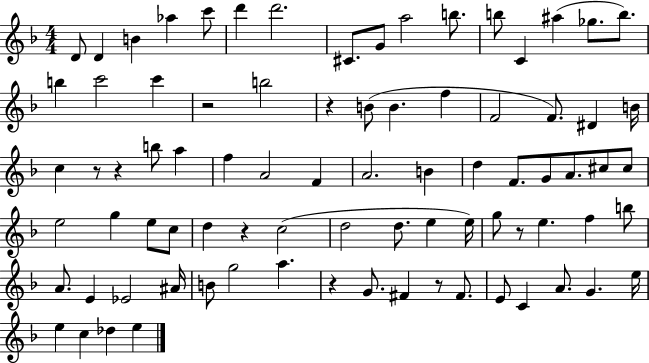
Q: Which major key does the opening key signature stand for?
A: F major